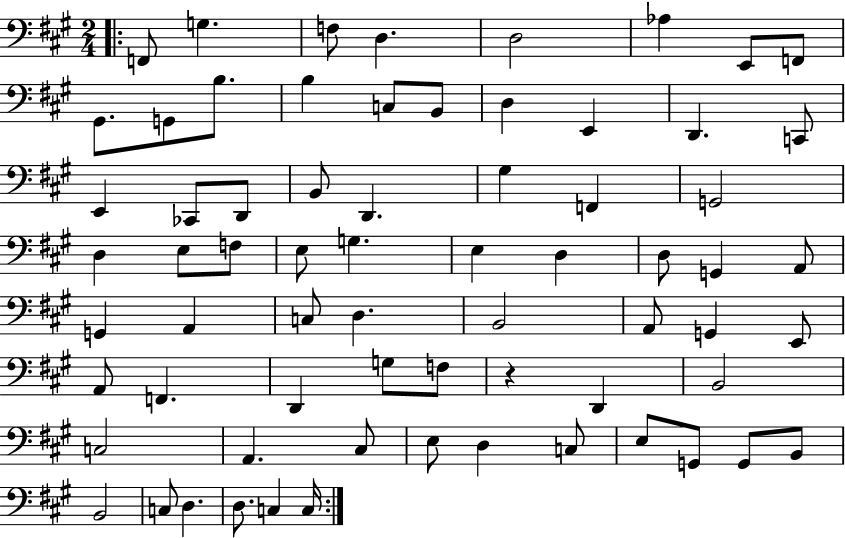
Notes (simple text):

F2/e G3/q. F3/e D3/q. D3/h Ab3/q E2/e F2/e G#2/e. G2/e B3/e. B3/q C3/e B2/e D3/q E2/q D2/q. C2/e E2/q Cb2/e D2/e B2/e D2/q. G#3/q F2/q G2/h D3/q E3/e F3/e E3/e G3/q. E3/q D3/q D3/e G2/q A2/e G2/q A2/q C3/e D3/q. B2/h A2/e G2/q E2/e A2/e F2/q. D2/q G3/e F3/e R/q D2/q B2/h C3/h A2/q. C#3/e E3/e D3/q C3/e E3/e G2/e G2/e B2/e B2/h C3/e D3/q. D3/e. C3/q C3/s